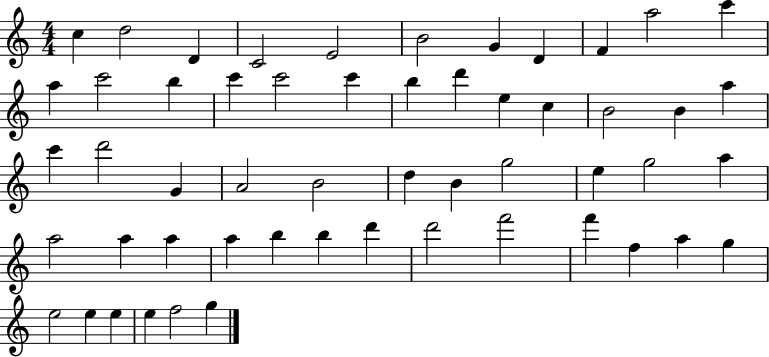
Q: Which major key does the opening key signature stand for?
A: C major